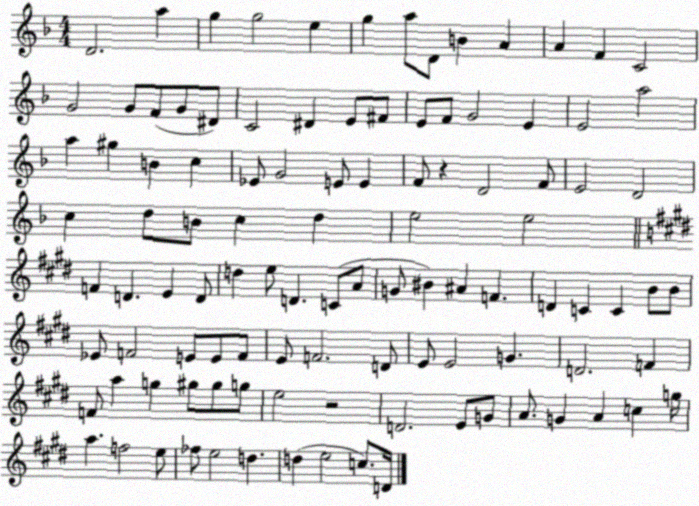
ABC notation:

X:1
T:
M:4/4
L:1/8
K:F
D6 a2 | g2 g4 e2 | g2 a D =B2 A2 | A2 F2 C4 |
G4 G (F G ^D) | C4 ^D2 E ^F | E F G4 E2 | E4 a4 |
a2 ^g2 =B2 c2 | _E G4 =E =E2 | F z2 D4 F | E4 D4 |
c2 d =B c2 d2 | e4 e4 ||
K:E
=F2 =D3 E2 =D | =d2 e =D3 (=C A | =G ^B2) ^A2 =F3 | =D2 =C2 =C2 B B |
_E =F4 =E =E =F | E =F6 =D | E E4 =G3 | =D6 =F2 |
=F a2 =g2 ^g ^g =g | e4 z4 | =D6 E =G | A3/2 =G2 A2 =c2 =g/2 |
a3 =f4 e | _f e4 =d3 | (=d2 e4 =c3/2) =D/2 |]